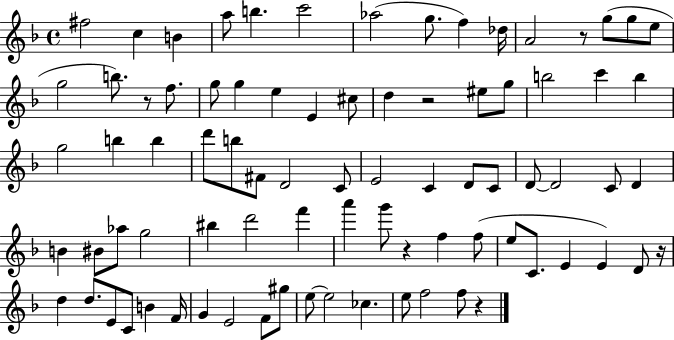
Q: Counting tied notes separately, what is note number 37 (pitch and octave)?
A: E4